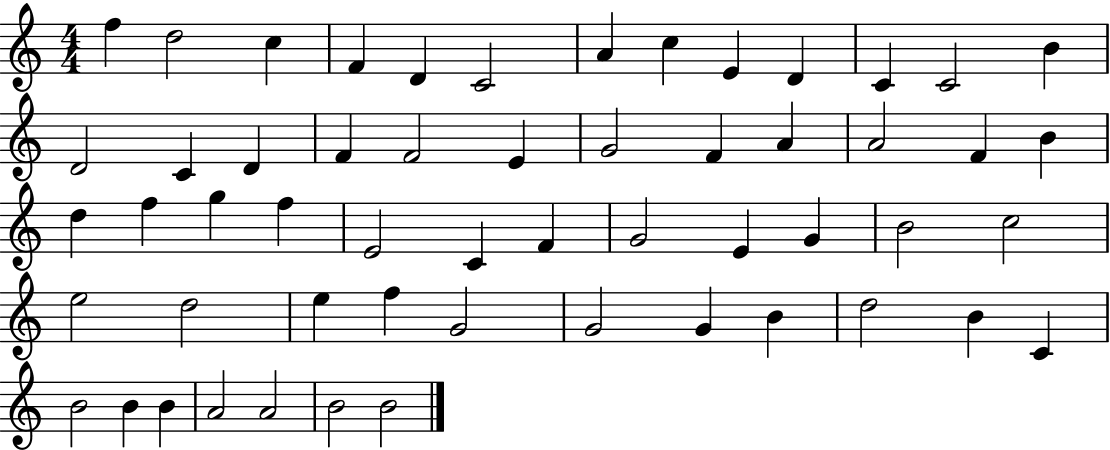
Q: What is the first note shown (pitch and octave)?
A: F5